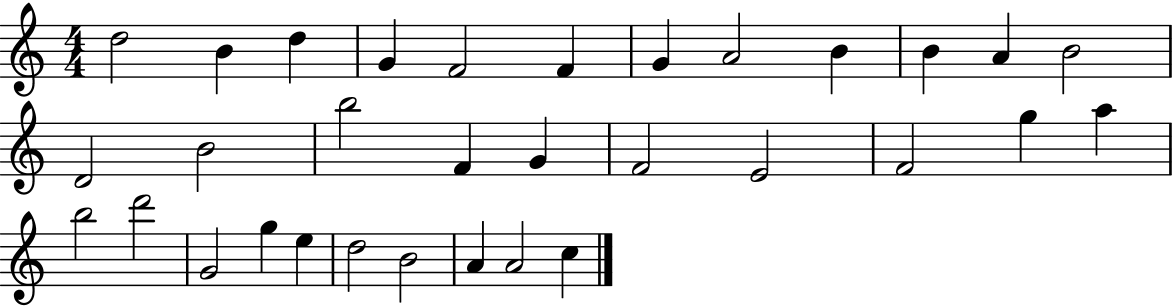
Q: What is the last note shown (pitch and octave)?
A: C5